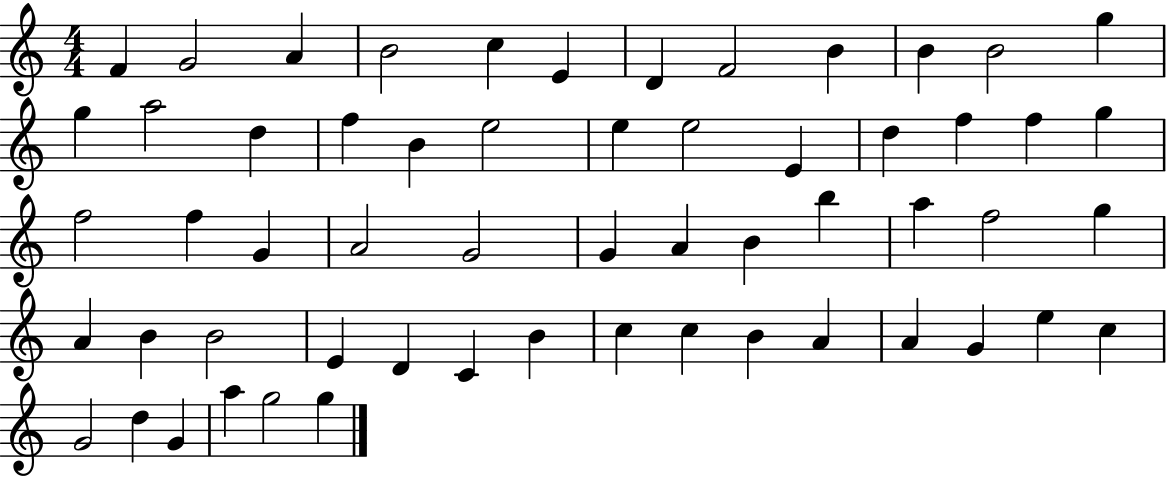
F4/q G4/h A4/q B4/h C5/q E4/q D4/q F4/h B4/q B4/q B4/h G5/q G5/q A5/h D5/q F5/q B4/q E5/h E5/q E5/h E4/q D5/q F5/q F5/q G5/q F5/h F5/q G4/q A4/h G4/h G4/q A4/q B4/q B5/q A5/q F5/h G5/q A4/q B4/q B4/h E4/q D4/q C4/q B4/q C5/q C5/q B4/q A4/q A4/q G4/q E5/q C5/q G4/h D5/q G4/q A5/q G5/h G5/q